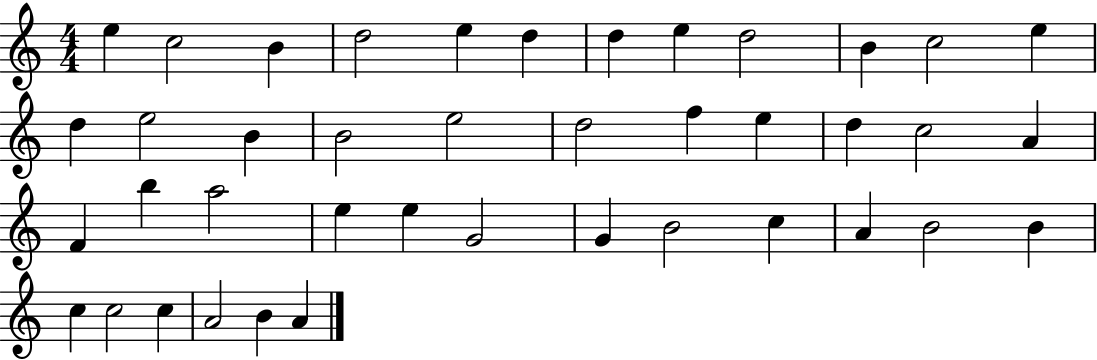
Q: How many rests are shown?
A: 0